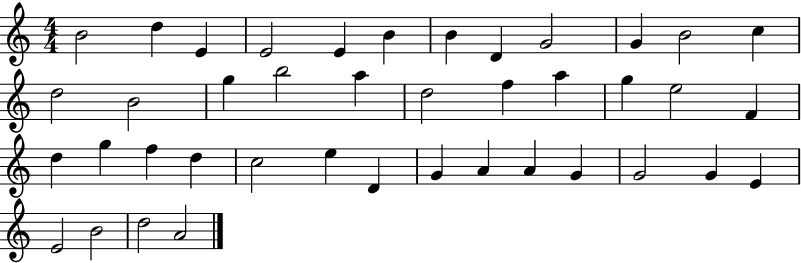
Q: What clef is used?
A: treble